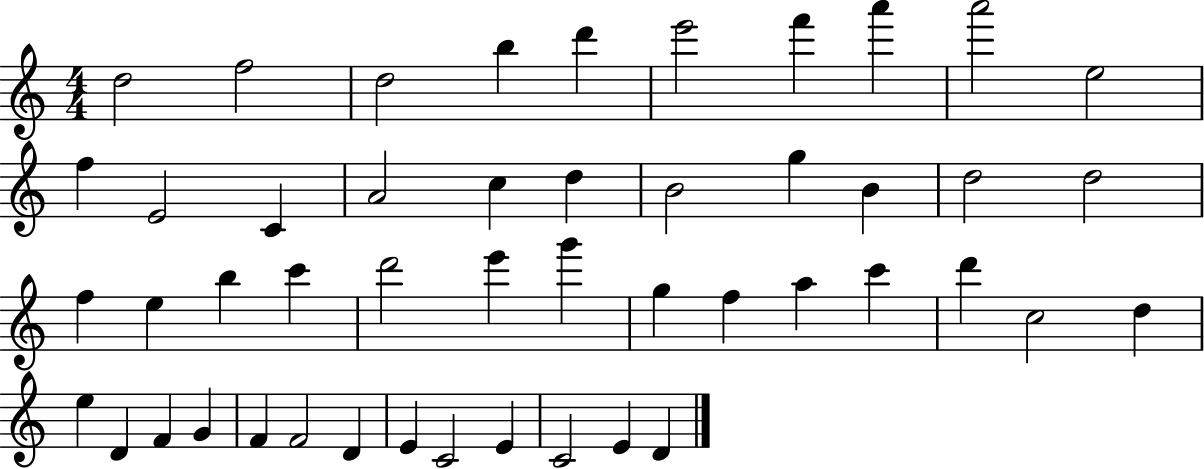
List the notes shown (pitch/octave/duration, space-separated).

D5/h F5/h D5/h B5/q D6/q E6/h F6/q A6/q A6/h E5/h F5/q E4/h C4/q A4/h C5/q D5/q B4/h G5/q B4/q D5/h D5/h F5/q E5/q B5/q C6/q D6/h E6/q G6/q G5/q F5/q A5/q C6/q D6/q C5/h D5/q E5/q D4/q F4/q G4/q F4/q F4/h D4/q E4/q C4/h E4/q C4/h E4/q D4/q